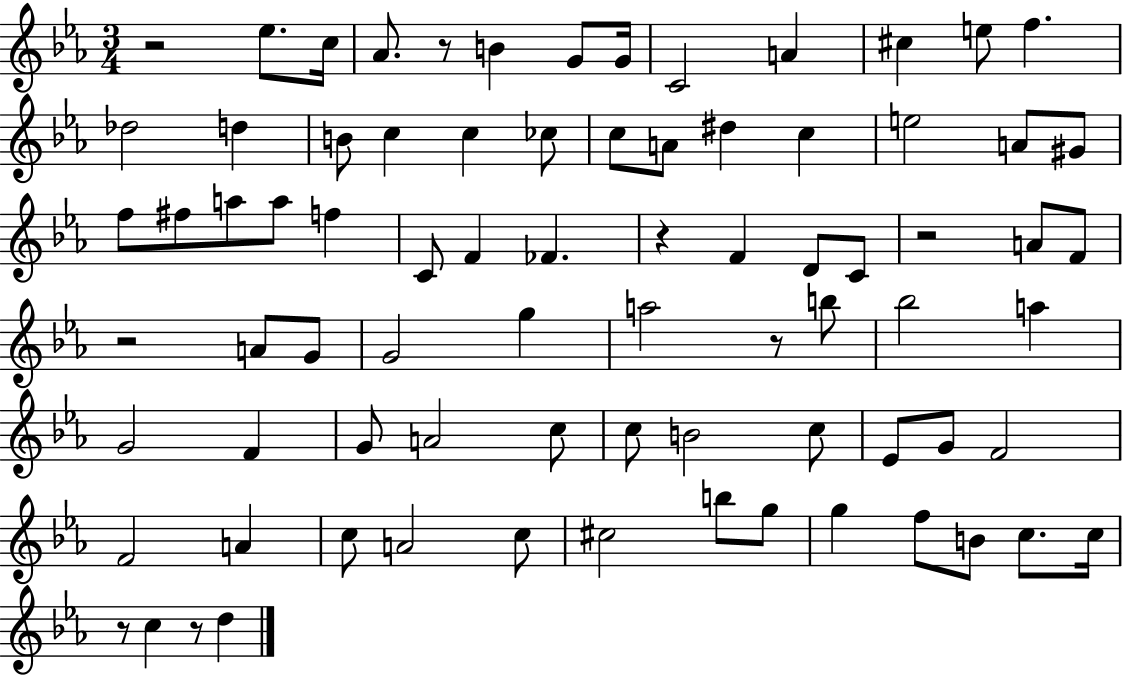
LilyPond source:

{
  \clef treble
  \numericTimeSignature
  \time 3/4
  \key ees \major
  r2 ees''8. c''16 | aes'8. r8 b'4 g'8 g'16 | c'2 a'4 | cis''4 e''8 f''4. | \break des''2 d''4 | b'8 c''4 c''4 ces''8 | c''8 a'8 dis''4 c''4 | e''2 a'8 gis'8 | \break f''8 fis''8 a''8 a''8 f''4 | c'8 f'4 fes'4. | r4 f'4 d'8 c'8 | r2 a'8 f'8 | \break r2 a'8 g'8 | g'2 g''4 | a''2 r8 b''8 | bes''2 a''4 | \break g'2 f'4 | g'8 a'2 c''8 | c''8 b'2 c''8 | ees'8 g'8 f'2 | \break f'2 a'4 | c''8 a'2 c''8 | cis''2 b''8 g''8 | g''4 f''8 b'8 c''8. c''16 | \break r8 c''4 r8 d''4 | \bar "|."
}